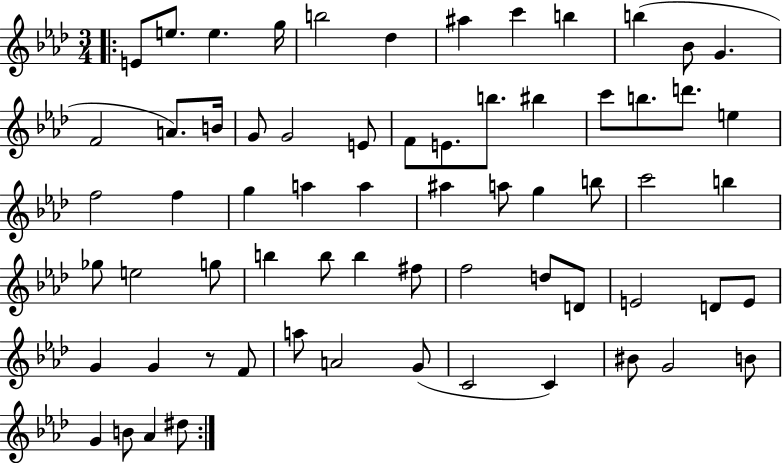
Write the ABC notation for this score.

X:1
T:
M:3/4
L:1/8
K:Ab
|: =E =e3/2 =e3 g/2 | =b4 d2 | ^a2 c'2 =b2 | (=b2 _B G3 |
F4 =A3/2) =B/2 | G G4 =E | F =E3/2 =b3/2 ^b2 | c' =b3/2 =d'3/2 =e2 |
f4 f2 | g2 =a2 =a2 | ^a2 =a g2 =b | c'4 =b2 |
_g =e4 =g | =b2 =b =b2 ^f | f4 =d =D | =E4 =D =E |
G2 G2 z F | =a =A4 (G | C4 C2) | ^B G4 =B |
G2 =B A2 ^d :|